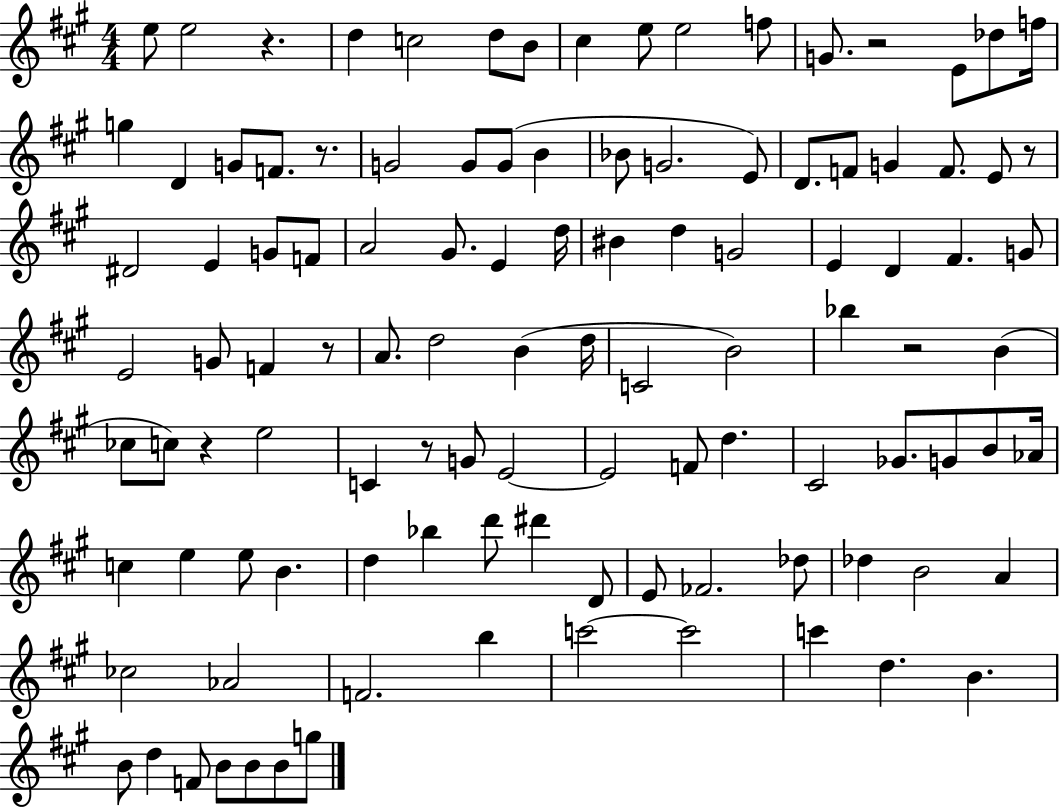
{
  \clef treble
  \numericTimeSignature
  \time 4/4
  \key a \major
  e''8 e''2 r4. | d''4 c''2 d''8 b'8 | cis''4 e''8 e''2 f''8 | g'8. r2 e'8 des''8 f''16 | \break g''4 d'4 g'8 f'8. r8. | g'2 g'8 g'8( b'4 | bes'8 g'2. e'8) | d'8. f'8 g'4 f'8. e'8 r8 | \break dis'2 e'4 g'8 f'8 | a'2 gis'8. e'4 d''16 | bis'4 d''4 g'2 | e'4 d'4 fis'4. g'8 | \break e'2 g'8 f'4 r8 | a'8. d''2 b'4( d''16 | c'2 b'2) | bes''4 r2 b'4( | \break ces''8 c''8) r4 e''2 | c'4 r8 g'8 e'2~ | e'2 f'8 d''4. | cis'2 ges'8. g'8 b'8 aes'16 | \break c''4 e''4 e''8 b'4. | d''4 bes''4 d'''8 dis'''4 d'8 | e'8 fes'2. des''8 | des''4 b'2 a'4 | \break ces''2 aes'2 | f'2. b''4 | c'''2~ c'''2 | c'''4 d''4. b'4. | \break b'8 d''4 f'8 b'8 b'8 b'8 g''8 | \bar "|."
}